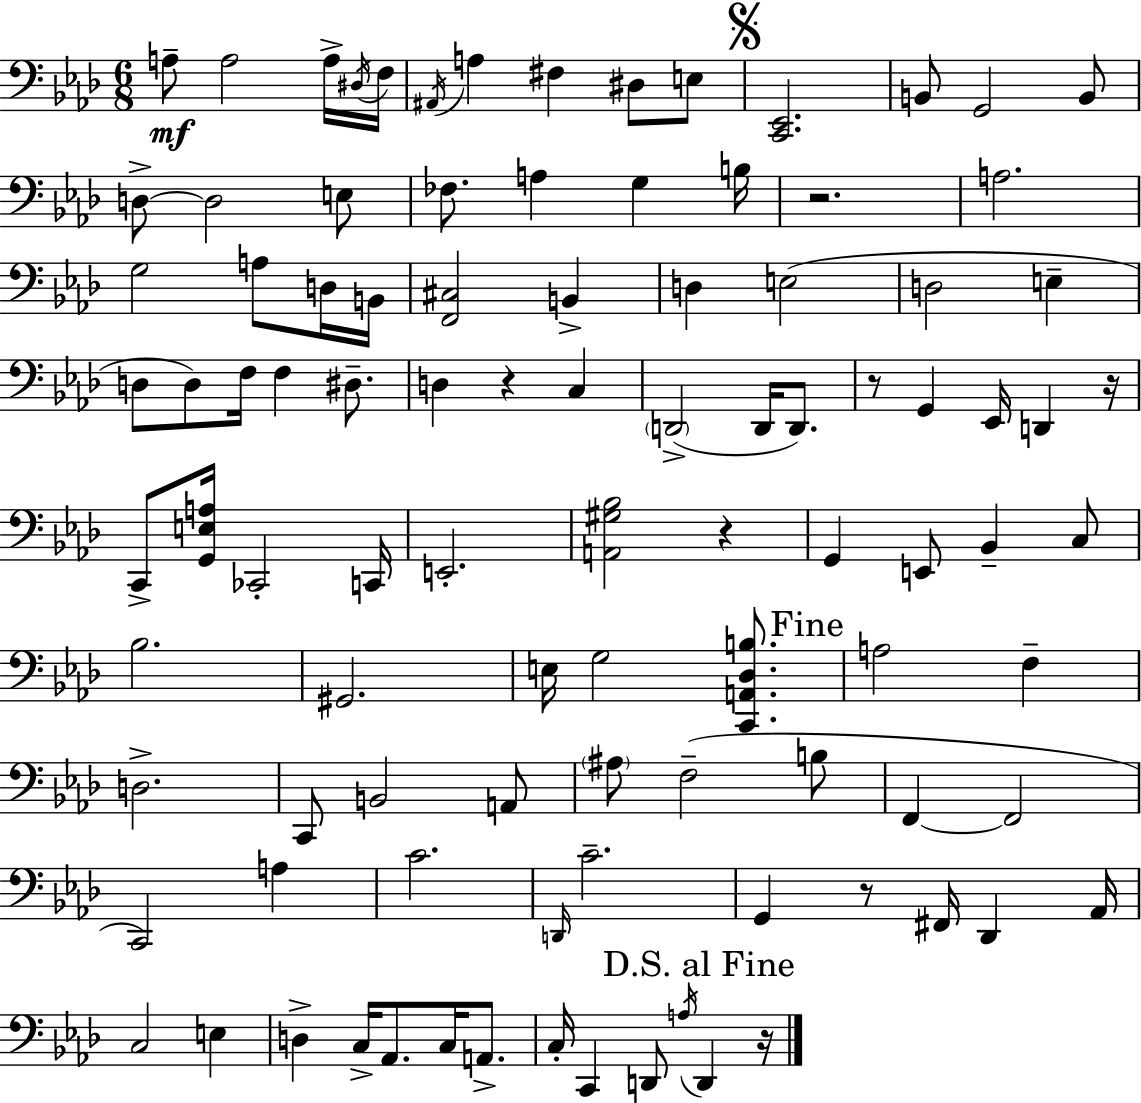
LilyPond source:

{
  \clef bass
  \numericTimeSignature
  \time 6/8
  \key f \minor
  a8--\mf a2 a16-> \acciaccatura { dis16 } f16 | \acciaccatura { ais,16 } a4 fis4 dis8 e8 | \mark \markup { \musicglyph "scripts.segno" } <c, ees,>2. | b,8 g,2 b,8 | \break d8->~ d2 e8 | fes8. a4 g4 b16 | r2. | a2. | \break g2 a8 d16 b,16 | <f, cis>2 b,4-> | d4 e2( | d2 e4-- | \break d8 d8) f16 f4 dis8.-- | d4 r4 c4 | \parenthesize d,2->( d,16 d,8.) | r8 g,4 ees,16 d,4 r16 | \break c,8-> <g, e a>16 ces,2-. c,16 | e,2.-. | <a, gis bes>2 r4 | g,4 e,8 bes,4-- c8 | \break bes2. | gis,2. | e16 g2 <c, a, des b>8. | \once \override Score.RehearsalMark.break-visibility = #begin-of-line-invisible \once \override Score.RehearsalMark.self-alignment-X = #RIGHT \mark "Fine" a2 f4-- | \break d2.-> | c,8 b,2 a,8 | \parenthesize ais8 f2--( b8 | f,4~ f,2 | \break c,2) a4 | c'2. | \grace { d,16 } c'2.-- | g,4 r8 fis,16 des,4 aes,16 | \break c2 e4 | d4-> c16-> aes,8. c16 a,8.-> | c16-. c,4 d,8 \acciaccatura { a16 } d,4 r16 | \once \override Score.RehearsalMark.break-visibility = #begin-of-line-invisible \once \override Score.RehearsalMark.self-alignment-X = #RIGHT \mark "D.S. al Fine" \bar "|."
}